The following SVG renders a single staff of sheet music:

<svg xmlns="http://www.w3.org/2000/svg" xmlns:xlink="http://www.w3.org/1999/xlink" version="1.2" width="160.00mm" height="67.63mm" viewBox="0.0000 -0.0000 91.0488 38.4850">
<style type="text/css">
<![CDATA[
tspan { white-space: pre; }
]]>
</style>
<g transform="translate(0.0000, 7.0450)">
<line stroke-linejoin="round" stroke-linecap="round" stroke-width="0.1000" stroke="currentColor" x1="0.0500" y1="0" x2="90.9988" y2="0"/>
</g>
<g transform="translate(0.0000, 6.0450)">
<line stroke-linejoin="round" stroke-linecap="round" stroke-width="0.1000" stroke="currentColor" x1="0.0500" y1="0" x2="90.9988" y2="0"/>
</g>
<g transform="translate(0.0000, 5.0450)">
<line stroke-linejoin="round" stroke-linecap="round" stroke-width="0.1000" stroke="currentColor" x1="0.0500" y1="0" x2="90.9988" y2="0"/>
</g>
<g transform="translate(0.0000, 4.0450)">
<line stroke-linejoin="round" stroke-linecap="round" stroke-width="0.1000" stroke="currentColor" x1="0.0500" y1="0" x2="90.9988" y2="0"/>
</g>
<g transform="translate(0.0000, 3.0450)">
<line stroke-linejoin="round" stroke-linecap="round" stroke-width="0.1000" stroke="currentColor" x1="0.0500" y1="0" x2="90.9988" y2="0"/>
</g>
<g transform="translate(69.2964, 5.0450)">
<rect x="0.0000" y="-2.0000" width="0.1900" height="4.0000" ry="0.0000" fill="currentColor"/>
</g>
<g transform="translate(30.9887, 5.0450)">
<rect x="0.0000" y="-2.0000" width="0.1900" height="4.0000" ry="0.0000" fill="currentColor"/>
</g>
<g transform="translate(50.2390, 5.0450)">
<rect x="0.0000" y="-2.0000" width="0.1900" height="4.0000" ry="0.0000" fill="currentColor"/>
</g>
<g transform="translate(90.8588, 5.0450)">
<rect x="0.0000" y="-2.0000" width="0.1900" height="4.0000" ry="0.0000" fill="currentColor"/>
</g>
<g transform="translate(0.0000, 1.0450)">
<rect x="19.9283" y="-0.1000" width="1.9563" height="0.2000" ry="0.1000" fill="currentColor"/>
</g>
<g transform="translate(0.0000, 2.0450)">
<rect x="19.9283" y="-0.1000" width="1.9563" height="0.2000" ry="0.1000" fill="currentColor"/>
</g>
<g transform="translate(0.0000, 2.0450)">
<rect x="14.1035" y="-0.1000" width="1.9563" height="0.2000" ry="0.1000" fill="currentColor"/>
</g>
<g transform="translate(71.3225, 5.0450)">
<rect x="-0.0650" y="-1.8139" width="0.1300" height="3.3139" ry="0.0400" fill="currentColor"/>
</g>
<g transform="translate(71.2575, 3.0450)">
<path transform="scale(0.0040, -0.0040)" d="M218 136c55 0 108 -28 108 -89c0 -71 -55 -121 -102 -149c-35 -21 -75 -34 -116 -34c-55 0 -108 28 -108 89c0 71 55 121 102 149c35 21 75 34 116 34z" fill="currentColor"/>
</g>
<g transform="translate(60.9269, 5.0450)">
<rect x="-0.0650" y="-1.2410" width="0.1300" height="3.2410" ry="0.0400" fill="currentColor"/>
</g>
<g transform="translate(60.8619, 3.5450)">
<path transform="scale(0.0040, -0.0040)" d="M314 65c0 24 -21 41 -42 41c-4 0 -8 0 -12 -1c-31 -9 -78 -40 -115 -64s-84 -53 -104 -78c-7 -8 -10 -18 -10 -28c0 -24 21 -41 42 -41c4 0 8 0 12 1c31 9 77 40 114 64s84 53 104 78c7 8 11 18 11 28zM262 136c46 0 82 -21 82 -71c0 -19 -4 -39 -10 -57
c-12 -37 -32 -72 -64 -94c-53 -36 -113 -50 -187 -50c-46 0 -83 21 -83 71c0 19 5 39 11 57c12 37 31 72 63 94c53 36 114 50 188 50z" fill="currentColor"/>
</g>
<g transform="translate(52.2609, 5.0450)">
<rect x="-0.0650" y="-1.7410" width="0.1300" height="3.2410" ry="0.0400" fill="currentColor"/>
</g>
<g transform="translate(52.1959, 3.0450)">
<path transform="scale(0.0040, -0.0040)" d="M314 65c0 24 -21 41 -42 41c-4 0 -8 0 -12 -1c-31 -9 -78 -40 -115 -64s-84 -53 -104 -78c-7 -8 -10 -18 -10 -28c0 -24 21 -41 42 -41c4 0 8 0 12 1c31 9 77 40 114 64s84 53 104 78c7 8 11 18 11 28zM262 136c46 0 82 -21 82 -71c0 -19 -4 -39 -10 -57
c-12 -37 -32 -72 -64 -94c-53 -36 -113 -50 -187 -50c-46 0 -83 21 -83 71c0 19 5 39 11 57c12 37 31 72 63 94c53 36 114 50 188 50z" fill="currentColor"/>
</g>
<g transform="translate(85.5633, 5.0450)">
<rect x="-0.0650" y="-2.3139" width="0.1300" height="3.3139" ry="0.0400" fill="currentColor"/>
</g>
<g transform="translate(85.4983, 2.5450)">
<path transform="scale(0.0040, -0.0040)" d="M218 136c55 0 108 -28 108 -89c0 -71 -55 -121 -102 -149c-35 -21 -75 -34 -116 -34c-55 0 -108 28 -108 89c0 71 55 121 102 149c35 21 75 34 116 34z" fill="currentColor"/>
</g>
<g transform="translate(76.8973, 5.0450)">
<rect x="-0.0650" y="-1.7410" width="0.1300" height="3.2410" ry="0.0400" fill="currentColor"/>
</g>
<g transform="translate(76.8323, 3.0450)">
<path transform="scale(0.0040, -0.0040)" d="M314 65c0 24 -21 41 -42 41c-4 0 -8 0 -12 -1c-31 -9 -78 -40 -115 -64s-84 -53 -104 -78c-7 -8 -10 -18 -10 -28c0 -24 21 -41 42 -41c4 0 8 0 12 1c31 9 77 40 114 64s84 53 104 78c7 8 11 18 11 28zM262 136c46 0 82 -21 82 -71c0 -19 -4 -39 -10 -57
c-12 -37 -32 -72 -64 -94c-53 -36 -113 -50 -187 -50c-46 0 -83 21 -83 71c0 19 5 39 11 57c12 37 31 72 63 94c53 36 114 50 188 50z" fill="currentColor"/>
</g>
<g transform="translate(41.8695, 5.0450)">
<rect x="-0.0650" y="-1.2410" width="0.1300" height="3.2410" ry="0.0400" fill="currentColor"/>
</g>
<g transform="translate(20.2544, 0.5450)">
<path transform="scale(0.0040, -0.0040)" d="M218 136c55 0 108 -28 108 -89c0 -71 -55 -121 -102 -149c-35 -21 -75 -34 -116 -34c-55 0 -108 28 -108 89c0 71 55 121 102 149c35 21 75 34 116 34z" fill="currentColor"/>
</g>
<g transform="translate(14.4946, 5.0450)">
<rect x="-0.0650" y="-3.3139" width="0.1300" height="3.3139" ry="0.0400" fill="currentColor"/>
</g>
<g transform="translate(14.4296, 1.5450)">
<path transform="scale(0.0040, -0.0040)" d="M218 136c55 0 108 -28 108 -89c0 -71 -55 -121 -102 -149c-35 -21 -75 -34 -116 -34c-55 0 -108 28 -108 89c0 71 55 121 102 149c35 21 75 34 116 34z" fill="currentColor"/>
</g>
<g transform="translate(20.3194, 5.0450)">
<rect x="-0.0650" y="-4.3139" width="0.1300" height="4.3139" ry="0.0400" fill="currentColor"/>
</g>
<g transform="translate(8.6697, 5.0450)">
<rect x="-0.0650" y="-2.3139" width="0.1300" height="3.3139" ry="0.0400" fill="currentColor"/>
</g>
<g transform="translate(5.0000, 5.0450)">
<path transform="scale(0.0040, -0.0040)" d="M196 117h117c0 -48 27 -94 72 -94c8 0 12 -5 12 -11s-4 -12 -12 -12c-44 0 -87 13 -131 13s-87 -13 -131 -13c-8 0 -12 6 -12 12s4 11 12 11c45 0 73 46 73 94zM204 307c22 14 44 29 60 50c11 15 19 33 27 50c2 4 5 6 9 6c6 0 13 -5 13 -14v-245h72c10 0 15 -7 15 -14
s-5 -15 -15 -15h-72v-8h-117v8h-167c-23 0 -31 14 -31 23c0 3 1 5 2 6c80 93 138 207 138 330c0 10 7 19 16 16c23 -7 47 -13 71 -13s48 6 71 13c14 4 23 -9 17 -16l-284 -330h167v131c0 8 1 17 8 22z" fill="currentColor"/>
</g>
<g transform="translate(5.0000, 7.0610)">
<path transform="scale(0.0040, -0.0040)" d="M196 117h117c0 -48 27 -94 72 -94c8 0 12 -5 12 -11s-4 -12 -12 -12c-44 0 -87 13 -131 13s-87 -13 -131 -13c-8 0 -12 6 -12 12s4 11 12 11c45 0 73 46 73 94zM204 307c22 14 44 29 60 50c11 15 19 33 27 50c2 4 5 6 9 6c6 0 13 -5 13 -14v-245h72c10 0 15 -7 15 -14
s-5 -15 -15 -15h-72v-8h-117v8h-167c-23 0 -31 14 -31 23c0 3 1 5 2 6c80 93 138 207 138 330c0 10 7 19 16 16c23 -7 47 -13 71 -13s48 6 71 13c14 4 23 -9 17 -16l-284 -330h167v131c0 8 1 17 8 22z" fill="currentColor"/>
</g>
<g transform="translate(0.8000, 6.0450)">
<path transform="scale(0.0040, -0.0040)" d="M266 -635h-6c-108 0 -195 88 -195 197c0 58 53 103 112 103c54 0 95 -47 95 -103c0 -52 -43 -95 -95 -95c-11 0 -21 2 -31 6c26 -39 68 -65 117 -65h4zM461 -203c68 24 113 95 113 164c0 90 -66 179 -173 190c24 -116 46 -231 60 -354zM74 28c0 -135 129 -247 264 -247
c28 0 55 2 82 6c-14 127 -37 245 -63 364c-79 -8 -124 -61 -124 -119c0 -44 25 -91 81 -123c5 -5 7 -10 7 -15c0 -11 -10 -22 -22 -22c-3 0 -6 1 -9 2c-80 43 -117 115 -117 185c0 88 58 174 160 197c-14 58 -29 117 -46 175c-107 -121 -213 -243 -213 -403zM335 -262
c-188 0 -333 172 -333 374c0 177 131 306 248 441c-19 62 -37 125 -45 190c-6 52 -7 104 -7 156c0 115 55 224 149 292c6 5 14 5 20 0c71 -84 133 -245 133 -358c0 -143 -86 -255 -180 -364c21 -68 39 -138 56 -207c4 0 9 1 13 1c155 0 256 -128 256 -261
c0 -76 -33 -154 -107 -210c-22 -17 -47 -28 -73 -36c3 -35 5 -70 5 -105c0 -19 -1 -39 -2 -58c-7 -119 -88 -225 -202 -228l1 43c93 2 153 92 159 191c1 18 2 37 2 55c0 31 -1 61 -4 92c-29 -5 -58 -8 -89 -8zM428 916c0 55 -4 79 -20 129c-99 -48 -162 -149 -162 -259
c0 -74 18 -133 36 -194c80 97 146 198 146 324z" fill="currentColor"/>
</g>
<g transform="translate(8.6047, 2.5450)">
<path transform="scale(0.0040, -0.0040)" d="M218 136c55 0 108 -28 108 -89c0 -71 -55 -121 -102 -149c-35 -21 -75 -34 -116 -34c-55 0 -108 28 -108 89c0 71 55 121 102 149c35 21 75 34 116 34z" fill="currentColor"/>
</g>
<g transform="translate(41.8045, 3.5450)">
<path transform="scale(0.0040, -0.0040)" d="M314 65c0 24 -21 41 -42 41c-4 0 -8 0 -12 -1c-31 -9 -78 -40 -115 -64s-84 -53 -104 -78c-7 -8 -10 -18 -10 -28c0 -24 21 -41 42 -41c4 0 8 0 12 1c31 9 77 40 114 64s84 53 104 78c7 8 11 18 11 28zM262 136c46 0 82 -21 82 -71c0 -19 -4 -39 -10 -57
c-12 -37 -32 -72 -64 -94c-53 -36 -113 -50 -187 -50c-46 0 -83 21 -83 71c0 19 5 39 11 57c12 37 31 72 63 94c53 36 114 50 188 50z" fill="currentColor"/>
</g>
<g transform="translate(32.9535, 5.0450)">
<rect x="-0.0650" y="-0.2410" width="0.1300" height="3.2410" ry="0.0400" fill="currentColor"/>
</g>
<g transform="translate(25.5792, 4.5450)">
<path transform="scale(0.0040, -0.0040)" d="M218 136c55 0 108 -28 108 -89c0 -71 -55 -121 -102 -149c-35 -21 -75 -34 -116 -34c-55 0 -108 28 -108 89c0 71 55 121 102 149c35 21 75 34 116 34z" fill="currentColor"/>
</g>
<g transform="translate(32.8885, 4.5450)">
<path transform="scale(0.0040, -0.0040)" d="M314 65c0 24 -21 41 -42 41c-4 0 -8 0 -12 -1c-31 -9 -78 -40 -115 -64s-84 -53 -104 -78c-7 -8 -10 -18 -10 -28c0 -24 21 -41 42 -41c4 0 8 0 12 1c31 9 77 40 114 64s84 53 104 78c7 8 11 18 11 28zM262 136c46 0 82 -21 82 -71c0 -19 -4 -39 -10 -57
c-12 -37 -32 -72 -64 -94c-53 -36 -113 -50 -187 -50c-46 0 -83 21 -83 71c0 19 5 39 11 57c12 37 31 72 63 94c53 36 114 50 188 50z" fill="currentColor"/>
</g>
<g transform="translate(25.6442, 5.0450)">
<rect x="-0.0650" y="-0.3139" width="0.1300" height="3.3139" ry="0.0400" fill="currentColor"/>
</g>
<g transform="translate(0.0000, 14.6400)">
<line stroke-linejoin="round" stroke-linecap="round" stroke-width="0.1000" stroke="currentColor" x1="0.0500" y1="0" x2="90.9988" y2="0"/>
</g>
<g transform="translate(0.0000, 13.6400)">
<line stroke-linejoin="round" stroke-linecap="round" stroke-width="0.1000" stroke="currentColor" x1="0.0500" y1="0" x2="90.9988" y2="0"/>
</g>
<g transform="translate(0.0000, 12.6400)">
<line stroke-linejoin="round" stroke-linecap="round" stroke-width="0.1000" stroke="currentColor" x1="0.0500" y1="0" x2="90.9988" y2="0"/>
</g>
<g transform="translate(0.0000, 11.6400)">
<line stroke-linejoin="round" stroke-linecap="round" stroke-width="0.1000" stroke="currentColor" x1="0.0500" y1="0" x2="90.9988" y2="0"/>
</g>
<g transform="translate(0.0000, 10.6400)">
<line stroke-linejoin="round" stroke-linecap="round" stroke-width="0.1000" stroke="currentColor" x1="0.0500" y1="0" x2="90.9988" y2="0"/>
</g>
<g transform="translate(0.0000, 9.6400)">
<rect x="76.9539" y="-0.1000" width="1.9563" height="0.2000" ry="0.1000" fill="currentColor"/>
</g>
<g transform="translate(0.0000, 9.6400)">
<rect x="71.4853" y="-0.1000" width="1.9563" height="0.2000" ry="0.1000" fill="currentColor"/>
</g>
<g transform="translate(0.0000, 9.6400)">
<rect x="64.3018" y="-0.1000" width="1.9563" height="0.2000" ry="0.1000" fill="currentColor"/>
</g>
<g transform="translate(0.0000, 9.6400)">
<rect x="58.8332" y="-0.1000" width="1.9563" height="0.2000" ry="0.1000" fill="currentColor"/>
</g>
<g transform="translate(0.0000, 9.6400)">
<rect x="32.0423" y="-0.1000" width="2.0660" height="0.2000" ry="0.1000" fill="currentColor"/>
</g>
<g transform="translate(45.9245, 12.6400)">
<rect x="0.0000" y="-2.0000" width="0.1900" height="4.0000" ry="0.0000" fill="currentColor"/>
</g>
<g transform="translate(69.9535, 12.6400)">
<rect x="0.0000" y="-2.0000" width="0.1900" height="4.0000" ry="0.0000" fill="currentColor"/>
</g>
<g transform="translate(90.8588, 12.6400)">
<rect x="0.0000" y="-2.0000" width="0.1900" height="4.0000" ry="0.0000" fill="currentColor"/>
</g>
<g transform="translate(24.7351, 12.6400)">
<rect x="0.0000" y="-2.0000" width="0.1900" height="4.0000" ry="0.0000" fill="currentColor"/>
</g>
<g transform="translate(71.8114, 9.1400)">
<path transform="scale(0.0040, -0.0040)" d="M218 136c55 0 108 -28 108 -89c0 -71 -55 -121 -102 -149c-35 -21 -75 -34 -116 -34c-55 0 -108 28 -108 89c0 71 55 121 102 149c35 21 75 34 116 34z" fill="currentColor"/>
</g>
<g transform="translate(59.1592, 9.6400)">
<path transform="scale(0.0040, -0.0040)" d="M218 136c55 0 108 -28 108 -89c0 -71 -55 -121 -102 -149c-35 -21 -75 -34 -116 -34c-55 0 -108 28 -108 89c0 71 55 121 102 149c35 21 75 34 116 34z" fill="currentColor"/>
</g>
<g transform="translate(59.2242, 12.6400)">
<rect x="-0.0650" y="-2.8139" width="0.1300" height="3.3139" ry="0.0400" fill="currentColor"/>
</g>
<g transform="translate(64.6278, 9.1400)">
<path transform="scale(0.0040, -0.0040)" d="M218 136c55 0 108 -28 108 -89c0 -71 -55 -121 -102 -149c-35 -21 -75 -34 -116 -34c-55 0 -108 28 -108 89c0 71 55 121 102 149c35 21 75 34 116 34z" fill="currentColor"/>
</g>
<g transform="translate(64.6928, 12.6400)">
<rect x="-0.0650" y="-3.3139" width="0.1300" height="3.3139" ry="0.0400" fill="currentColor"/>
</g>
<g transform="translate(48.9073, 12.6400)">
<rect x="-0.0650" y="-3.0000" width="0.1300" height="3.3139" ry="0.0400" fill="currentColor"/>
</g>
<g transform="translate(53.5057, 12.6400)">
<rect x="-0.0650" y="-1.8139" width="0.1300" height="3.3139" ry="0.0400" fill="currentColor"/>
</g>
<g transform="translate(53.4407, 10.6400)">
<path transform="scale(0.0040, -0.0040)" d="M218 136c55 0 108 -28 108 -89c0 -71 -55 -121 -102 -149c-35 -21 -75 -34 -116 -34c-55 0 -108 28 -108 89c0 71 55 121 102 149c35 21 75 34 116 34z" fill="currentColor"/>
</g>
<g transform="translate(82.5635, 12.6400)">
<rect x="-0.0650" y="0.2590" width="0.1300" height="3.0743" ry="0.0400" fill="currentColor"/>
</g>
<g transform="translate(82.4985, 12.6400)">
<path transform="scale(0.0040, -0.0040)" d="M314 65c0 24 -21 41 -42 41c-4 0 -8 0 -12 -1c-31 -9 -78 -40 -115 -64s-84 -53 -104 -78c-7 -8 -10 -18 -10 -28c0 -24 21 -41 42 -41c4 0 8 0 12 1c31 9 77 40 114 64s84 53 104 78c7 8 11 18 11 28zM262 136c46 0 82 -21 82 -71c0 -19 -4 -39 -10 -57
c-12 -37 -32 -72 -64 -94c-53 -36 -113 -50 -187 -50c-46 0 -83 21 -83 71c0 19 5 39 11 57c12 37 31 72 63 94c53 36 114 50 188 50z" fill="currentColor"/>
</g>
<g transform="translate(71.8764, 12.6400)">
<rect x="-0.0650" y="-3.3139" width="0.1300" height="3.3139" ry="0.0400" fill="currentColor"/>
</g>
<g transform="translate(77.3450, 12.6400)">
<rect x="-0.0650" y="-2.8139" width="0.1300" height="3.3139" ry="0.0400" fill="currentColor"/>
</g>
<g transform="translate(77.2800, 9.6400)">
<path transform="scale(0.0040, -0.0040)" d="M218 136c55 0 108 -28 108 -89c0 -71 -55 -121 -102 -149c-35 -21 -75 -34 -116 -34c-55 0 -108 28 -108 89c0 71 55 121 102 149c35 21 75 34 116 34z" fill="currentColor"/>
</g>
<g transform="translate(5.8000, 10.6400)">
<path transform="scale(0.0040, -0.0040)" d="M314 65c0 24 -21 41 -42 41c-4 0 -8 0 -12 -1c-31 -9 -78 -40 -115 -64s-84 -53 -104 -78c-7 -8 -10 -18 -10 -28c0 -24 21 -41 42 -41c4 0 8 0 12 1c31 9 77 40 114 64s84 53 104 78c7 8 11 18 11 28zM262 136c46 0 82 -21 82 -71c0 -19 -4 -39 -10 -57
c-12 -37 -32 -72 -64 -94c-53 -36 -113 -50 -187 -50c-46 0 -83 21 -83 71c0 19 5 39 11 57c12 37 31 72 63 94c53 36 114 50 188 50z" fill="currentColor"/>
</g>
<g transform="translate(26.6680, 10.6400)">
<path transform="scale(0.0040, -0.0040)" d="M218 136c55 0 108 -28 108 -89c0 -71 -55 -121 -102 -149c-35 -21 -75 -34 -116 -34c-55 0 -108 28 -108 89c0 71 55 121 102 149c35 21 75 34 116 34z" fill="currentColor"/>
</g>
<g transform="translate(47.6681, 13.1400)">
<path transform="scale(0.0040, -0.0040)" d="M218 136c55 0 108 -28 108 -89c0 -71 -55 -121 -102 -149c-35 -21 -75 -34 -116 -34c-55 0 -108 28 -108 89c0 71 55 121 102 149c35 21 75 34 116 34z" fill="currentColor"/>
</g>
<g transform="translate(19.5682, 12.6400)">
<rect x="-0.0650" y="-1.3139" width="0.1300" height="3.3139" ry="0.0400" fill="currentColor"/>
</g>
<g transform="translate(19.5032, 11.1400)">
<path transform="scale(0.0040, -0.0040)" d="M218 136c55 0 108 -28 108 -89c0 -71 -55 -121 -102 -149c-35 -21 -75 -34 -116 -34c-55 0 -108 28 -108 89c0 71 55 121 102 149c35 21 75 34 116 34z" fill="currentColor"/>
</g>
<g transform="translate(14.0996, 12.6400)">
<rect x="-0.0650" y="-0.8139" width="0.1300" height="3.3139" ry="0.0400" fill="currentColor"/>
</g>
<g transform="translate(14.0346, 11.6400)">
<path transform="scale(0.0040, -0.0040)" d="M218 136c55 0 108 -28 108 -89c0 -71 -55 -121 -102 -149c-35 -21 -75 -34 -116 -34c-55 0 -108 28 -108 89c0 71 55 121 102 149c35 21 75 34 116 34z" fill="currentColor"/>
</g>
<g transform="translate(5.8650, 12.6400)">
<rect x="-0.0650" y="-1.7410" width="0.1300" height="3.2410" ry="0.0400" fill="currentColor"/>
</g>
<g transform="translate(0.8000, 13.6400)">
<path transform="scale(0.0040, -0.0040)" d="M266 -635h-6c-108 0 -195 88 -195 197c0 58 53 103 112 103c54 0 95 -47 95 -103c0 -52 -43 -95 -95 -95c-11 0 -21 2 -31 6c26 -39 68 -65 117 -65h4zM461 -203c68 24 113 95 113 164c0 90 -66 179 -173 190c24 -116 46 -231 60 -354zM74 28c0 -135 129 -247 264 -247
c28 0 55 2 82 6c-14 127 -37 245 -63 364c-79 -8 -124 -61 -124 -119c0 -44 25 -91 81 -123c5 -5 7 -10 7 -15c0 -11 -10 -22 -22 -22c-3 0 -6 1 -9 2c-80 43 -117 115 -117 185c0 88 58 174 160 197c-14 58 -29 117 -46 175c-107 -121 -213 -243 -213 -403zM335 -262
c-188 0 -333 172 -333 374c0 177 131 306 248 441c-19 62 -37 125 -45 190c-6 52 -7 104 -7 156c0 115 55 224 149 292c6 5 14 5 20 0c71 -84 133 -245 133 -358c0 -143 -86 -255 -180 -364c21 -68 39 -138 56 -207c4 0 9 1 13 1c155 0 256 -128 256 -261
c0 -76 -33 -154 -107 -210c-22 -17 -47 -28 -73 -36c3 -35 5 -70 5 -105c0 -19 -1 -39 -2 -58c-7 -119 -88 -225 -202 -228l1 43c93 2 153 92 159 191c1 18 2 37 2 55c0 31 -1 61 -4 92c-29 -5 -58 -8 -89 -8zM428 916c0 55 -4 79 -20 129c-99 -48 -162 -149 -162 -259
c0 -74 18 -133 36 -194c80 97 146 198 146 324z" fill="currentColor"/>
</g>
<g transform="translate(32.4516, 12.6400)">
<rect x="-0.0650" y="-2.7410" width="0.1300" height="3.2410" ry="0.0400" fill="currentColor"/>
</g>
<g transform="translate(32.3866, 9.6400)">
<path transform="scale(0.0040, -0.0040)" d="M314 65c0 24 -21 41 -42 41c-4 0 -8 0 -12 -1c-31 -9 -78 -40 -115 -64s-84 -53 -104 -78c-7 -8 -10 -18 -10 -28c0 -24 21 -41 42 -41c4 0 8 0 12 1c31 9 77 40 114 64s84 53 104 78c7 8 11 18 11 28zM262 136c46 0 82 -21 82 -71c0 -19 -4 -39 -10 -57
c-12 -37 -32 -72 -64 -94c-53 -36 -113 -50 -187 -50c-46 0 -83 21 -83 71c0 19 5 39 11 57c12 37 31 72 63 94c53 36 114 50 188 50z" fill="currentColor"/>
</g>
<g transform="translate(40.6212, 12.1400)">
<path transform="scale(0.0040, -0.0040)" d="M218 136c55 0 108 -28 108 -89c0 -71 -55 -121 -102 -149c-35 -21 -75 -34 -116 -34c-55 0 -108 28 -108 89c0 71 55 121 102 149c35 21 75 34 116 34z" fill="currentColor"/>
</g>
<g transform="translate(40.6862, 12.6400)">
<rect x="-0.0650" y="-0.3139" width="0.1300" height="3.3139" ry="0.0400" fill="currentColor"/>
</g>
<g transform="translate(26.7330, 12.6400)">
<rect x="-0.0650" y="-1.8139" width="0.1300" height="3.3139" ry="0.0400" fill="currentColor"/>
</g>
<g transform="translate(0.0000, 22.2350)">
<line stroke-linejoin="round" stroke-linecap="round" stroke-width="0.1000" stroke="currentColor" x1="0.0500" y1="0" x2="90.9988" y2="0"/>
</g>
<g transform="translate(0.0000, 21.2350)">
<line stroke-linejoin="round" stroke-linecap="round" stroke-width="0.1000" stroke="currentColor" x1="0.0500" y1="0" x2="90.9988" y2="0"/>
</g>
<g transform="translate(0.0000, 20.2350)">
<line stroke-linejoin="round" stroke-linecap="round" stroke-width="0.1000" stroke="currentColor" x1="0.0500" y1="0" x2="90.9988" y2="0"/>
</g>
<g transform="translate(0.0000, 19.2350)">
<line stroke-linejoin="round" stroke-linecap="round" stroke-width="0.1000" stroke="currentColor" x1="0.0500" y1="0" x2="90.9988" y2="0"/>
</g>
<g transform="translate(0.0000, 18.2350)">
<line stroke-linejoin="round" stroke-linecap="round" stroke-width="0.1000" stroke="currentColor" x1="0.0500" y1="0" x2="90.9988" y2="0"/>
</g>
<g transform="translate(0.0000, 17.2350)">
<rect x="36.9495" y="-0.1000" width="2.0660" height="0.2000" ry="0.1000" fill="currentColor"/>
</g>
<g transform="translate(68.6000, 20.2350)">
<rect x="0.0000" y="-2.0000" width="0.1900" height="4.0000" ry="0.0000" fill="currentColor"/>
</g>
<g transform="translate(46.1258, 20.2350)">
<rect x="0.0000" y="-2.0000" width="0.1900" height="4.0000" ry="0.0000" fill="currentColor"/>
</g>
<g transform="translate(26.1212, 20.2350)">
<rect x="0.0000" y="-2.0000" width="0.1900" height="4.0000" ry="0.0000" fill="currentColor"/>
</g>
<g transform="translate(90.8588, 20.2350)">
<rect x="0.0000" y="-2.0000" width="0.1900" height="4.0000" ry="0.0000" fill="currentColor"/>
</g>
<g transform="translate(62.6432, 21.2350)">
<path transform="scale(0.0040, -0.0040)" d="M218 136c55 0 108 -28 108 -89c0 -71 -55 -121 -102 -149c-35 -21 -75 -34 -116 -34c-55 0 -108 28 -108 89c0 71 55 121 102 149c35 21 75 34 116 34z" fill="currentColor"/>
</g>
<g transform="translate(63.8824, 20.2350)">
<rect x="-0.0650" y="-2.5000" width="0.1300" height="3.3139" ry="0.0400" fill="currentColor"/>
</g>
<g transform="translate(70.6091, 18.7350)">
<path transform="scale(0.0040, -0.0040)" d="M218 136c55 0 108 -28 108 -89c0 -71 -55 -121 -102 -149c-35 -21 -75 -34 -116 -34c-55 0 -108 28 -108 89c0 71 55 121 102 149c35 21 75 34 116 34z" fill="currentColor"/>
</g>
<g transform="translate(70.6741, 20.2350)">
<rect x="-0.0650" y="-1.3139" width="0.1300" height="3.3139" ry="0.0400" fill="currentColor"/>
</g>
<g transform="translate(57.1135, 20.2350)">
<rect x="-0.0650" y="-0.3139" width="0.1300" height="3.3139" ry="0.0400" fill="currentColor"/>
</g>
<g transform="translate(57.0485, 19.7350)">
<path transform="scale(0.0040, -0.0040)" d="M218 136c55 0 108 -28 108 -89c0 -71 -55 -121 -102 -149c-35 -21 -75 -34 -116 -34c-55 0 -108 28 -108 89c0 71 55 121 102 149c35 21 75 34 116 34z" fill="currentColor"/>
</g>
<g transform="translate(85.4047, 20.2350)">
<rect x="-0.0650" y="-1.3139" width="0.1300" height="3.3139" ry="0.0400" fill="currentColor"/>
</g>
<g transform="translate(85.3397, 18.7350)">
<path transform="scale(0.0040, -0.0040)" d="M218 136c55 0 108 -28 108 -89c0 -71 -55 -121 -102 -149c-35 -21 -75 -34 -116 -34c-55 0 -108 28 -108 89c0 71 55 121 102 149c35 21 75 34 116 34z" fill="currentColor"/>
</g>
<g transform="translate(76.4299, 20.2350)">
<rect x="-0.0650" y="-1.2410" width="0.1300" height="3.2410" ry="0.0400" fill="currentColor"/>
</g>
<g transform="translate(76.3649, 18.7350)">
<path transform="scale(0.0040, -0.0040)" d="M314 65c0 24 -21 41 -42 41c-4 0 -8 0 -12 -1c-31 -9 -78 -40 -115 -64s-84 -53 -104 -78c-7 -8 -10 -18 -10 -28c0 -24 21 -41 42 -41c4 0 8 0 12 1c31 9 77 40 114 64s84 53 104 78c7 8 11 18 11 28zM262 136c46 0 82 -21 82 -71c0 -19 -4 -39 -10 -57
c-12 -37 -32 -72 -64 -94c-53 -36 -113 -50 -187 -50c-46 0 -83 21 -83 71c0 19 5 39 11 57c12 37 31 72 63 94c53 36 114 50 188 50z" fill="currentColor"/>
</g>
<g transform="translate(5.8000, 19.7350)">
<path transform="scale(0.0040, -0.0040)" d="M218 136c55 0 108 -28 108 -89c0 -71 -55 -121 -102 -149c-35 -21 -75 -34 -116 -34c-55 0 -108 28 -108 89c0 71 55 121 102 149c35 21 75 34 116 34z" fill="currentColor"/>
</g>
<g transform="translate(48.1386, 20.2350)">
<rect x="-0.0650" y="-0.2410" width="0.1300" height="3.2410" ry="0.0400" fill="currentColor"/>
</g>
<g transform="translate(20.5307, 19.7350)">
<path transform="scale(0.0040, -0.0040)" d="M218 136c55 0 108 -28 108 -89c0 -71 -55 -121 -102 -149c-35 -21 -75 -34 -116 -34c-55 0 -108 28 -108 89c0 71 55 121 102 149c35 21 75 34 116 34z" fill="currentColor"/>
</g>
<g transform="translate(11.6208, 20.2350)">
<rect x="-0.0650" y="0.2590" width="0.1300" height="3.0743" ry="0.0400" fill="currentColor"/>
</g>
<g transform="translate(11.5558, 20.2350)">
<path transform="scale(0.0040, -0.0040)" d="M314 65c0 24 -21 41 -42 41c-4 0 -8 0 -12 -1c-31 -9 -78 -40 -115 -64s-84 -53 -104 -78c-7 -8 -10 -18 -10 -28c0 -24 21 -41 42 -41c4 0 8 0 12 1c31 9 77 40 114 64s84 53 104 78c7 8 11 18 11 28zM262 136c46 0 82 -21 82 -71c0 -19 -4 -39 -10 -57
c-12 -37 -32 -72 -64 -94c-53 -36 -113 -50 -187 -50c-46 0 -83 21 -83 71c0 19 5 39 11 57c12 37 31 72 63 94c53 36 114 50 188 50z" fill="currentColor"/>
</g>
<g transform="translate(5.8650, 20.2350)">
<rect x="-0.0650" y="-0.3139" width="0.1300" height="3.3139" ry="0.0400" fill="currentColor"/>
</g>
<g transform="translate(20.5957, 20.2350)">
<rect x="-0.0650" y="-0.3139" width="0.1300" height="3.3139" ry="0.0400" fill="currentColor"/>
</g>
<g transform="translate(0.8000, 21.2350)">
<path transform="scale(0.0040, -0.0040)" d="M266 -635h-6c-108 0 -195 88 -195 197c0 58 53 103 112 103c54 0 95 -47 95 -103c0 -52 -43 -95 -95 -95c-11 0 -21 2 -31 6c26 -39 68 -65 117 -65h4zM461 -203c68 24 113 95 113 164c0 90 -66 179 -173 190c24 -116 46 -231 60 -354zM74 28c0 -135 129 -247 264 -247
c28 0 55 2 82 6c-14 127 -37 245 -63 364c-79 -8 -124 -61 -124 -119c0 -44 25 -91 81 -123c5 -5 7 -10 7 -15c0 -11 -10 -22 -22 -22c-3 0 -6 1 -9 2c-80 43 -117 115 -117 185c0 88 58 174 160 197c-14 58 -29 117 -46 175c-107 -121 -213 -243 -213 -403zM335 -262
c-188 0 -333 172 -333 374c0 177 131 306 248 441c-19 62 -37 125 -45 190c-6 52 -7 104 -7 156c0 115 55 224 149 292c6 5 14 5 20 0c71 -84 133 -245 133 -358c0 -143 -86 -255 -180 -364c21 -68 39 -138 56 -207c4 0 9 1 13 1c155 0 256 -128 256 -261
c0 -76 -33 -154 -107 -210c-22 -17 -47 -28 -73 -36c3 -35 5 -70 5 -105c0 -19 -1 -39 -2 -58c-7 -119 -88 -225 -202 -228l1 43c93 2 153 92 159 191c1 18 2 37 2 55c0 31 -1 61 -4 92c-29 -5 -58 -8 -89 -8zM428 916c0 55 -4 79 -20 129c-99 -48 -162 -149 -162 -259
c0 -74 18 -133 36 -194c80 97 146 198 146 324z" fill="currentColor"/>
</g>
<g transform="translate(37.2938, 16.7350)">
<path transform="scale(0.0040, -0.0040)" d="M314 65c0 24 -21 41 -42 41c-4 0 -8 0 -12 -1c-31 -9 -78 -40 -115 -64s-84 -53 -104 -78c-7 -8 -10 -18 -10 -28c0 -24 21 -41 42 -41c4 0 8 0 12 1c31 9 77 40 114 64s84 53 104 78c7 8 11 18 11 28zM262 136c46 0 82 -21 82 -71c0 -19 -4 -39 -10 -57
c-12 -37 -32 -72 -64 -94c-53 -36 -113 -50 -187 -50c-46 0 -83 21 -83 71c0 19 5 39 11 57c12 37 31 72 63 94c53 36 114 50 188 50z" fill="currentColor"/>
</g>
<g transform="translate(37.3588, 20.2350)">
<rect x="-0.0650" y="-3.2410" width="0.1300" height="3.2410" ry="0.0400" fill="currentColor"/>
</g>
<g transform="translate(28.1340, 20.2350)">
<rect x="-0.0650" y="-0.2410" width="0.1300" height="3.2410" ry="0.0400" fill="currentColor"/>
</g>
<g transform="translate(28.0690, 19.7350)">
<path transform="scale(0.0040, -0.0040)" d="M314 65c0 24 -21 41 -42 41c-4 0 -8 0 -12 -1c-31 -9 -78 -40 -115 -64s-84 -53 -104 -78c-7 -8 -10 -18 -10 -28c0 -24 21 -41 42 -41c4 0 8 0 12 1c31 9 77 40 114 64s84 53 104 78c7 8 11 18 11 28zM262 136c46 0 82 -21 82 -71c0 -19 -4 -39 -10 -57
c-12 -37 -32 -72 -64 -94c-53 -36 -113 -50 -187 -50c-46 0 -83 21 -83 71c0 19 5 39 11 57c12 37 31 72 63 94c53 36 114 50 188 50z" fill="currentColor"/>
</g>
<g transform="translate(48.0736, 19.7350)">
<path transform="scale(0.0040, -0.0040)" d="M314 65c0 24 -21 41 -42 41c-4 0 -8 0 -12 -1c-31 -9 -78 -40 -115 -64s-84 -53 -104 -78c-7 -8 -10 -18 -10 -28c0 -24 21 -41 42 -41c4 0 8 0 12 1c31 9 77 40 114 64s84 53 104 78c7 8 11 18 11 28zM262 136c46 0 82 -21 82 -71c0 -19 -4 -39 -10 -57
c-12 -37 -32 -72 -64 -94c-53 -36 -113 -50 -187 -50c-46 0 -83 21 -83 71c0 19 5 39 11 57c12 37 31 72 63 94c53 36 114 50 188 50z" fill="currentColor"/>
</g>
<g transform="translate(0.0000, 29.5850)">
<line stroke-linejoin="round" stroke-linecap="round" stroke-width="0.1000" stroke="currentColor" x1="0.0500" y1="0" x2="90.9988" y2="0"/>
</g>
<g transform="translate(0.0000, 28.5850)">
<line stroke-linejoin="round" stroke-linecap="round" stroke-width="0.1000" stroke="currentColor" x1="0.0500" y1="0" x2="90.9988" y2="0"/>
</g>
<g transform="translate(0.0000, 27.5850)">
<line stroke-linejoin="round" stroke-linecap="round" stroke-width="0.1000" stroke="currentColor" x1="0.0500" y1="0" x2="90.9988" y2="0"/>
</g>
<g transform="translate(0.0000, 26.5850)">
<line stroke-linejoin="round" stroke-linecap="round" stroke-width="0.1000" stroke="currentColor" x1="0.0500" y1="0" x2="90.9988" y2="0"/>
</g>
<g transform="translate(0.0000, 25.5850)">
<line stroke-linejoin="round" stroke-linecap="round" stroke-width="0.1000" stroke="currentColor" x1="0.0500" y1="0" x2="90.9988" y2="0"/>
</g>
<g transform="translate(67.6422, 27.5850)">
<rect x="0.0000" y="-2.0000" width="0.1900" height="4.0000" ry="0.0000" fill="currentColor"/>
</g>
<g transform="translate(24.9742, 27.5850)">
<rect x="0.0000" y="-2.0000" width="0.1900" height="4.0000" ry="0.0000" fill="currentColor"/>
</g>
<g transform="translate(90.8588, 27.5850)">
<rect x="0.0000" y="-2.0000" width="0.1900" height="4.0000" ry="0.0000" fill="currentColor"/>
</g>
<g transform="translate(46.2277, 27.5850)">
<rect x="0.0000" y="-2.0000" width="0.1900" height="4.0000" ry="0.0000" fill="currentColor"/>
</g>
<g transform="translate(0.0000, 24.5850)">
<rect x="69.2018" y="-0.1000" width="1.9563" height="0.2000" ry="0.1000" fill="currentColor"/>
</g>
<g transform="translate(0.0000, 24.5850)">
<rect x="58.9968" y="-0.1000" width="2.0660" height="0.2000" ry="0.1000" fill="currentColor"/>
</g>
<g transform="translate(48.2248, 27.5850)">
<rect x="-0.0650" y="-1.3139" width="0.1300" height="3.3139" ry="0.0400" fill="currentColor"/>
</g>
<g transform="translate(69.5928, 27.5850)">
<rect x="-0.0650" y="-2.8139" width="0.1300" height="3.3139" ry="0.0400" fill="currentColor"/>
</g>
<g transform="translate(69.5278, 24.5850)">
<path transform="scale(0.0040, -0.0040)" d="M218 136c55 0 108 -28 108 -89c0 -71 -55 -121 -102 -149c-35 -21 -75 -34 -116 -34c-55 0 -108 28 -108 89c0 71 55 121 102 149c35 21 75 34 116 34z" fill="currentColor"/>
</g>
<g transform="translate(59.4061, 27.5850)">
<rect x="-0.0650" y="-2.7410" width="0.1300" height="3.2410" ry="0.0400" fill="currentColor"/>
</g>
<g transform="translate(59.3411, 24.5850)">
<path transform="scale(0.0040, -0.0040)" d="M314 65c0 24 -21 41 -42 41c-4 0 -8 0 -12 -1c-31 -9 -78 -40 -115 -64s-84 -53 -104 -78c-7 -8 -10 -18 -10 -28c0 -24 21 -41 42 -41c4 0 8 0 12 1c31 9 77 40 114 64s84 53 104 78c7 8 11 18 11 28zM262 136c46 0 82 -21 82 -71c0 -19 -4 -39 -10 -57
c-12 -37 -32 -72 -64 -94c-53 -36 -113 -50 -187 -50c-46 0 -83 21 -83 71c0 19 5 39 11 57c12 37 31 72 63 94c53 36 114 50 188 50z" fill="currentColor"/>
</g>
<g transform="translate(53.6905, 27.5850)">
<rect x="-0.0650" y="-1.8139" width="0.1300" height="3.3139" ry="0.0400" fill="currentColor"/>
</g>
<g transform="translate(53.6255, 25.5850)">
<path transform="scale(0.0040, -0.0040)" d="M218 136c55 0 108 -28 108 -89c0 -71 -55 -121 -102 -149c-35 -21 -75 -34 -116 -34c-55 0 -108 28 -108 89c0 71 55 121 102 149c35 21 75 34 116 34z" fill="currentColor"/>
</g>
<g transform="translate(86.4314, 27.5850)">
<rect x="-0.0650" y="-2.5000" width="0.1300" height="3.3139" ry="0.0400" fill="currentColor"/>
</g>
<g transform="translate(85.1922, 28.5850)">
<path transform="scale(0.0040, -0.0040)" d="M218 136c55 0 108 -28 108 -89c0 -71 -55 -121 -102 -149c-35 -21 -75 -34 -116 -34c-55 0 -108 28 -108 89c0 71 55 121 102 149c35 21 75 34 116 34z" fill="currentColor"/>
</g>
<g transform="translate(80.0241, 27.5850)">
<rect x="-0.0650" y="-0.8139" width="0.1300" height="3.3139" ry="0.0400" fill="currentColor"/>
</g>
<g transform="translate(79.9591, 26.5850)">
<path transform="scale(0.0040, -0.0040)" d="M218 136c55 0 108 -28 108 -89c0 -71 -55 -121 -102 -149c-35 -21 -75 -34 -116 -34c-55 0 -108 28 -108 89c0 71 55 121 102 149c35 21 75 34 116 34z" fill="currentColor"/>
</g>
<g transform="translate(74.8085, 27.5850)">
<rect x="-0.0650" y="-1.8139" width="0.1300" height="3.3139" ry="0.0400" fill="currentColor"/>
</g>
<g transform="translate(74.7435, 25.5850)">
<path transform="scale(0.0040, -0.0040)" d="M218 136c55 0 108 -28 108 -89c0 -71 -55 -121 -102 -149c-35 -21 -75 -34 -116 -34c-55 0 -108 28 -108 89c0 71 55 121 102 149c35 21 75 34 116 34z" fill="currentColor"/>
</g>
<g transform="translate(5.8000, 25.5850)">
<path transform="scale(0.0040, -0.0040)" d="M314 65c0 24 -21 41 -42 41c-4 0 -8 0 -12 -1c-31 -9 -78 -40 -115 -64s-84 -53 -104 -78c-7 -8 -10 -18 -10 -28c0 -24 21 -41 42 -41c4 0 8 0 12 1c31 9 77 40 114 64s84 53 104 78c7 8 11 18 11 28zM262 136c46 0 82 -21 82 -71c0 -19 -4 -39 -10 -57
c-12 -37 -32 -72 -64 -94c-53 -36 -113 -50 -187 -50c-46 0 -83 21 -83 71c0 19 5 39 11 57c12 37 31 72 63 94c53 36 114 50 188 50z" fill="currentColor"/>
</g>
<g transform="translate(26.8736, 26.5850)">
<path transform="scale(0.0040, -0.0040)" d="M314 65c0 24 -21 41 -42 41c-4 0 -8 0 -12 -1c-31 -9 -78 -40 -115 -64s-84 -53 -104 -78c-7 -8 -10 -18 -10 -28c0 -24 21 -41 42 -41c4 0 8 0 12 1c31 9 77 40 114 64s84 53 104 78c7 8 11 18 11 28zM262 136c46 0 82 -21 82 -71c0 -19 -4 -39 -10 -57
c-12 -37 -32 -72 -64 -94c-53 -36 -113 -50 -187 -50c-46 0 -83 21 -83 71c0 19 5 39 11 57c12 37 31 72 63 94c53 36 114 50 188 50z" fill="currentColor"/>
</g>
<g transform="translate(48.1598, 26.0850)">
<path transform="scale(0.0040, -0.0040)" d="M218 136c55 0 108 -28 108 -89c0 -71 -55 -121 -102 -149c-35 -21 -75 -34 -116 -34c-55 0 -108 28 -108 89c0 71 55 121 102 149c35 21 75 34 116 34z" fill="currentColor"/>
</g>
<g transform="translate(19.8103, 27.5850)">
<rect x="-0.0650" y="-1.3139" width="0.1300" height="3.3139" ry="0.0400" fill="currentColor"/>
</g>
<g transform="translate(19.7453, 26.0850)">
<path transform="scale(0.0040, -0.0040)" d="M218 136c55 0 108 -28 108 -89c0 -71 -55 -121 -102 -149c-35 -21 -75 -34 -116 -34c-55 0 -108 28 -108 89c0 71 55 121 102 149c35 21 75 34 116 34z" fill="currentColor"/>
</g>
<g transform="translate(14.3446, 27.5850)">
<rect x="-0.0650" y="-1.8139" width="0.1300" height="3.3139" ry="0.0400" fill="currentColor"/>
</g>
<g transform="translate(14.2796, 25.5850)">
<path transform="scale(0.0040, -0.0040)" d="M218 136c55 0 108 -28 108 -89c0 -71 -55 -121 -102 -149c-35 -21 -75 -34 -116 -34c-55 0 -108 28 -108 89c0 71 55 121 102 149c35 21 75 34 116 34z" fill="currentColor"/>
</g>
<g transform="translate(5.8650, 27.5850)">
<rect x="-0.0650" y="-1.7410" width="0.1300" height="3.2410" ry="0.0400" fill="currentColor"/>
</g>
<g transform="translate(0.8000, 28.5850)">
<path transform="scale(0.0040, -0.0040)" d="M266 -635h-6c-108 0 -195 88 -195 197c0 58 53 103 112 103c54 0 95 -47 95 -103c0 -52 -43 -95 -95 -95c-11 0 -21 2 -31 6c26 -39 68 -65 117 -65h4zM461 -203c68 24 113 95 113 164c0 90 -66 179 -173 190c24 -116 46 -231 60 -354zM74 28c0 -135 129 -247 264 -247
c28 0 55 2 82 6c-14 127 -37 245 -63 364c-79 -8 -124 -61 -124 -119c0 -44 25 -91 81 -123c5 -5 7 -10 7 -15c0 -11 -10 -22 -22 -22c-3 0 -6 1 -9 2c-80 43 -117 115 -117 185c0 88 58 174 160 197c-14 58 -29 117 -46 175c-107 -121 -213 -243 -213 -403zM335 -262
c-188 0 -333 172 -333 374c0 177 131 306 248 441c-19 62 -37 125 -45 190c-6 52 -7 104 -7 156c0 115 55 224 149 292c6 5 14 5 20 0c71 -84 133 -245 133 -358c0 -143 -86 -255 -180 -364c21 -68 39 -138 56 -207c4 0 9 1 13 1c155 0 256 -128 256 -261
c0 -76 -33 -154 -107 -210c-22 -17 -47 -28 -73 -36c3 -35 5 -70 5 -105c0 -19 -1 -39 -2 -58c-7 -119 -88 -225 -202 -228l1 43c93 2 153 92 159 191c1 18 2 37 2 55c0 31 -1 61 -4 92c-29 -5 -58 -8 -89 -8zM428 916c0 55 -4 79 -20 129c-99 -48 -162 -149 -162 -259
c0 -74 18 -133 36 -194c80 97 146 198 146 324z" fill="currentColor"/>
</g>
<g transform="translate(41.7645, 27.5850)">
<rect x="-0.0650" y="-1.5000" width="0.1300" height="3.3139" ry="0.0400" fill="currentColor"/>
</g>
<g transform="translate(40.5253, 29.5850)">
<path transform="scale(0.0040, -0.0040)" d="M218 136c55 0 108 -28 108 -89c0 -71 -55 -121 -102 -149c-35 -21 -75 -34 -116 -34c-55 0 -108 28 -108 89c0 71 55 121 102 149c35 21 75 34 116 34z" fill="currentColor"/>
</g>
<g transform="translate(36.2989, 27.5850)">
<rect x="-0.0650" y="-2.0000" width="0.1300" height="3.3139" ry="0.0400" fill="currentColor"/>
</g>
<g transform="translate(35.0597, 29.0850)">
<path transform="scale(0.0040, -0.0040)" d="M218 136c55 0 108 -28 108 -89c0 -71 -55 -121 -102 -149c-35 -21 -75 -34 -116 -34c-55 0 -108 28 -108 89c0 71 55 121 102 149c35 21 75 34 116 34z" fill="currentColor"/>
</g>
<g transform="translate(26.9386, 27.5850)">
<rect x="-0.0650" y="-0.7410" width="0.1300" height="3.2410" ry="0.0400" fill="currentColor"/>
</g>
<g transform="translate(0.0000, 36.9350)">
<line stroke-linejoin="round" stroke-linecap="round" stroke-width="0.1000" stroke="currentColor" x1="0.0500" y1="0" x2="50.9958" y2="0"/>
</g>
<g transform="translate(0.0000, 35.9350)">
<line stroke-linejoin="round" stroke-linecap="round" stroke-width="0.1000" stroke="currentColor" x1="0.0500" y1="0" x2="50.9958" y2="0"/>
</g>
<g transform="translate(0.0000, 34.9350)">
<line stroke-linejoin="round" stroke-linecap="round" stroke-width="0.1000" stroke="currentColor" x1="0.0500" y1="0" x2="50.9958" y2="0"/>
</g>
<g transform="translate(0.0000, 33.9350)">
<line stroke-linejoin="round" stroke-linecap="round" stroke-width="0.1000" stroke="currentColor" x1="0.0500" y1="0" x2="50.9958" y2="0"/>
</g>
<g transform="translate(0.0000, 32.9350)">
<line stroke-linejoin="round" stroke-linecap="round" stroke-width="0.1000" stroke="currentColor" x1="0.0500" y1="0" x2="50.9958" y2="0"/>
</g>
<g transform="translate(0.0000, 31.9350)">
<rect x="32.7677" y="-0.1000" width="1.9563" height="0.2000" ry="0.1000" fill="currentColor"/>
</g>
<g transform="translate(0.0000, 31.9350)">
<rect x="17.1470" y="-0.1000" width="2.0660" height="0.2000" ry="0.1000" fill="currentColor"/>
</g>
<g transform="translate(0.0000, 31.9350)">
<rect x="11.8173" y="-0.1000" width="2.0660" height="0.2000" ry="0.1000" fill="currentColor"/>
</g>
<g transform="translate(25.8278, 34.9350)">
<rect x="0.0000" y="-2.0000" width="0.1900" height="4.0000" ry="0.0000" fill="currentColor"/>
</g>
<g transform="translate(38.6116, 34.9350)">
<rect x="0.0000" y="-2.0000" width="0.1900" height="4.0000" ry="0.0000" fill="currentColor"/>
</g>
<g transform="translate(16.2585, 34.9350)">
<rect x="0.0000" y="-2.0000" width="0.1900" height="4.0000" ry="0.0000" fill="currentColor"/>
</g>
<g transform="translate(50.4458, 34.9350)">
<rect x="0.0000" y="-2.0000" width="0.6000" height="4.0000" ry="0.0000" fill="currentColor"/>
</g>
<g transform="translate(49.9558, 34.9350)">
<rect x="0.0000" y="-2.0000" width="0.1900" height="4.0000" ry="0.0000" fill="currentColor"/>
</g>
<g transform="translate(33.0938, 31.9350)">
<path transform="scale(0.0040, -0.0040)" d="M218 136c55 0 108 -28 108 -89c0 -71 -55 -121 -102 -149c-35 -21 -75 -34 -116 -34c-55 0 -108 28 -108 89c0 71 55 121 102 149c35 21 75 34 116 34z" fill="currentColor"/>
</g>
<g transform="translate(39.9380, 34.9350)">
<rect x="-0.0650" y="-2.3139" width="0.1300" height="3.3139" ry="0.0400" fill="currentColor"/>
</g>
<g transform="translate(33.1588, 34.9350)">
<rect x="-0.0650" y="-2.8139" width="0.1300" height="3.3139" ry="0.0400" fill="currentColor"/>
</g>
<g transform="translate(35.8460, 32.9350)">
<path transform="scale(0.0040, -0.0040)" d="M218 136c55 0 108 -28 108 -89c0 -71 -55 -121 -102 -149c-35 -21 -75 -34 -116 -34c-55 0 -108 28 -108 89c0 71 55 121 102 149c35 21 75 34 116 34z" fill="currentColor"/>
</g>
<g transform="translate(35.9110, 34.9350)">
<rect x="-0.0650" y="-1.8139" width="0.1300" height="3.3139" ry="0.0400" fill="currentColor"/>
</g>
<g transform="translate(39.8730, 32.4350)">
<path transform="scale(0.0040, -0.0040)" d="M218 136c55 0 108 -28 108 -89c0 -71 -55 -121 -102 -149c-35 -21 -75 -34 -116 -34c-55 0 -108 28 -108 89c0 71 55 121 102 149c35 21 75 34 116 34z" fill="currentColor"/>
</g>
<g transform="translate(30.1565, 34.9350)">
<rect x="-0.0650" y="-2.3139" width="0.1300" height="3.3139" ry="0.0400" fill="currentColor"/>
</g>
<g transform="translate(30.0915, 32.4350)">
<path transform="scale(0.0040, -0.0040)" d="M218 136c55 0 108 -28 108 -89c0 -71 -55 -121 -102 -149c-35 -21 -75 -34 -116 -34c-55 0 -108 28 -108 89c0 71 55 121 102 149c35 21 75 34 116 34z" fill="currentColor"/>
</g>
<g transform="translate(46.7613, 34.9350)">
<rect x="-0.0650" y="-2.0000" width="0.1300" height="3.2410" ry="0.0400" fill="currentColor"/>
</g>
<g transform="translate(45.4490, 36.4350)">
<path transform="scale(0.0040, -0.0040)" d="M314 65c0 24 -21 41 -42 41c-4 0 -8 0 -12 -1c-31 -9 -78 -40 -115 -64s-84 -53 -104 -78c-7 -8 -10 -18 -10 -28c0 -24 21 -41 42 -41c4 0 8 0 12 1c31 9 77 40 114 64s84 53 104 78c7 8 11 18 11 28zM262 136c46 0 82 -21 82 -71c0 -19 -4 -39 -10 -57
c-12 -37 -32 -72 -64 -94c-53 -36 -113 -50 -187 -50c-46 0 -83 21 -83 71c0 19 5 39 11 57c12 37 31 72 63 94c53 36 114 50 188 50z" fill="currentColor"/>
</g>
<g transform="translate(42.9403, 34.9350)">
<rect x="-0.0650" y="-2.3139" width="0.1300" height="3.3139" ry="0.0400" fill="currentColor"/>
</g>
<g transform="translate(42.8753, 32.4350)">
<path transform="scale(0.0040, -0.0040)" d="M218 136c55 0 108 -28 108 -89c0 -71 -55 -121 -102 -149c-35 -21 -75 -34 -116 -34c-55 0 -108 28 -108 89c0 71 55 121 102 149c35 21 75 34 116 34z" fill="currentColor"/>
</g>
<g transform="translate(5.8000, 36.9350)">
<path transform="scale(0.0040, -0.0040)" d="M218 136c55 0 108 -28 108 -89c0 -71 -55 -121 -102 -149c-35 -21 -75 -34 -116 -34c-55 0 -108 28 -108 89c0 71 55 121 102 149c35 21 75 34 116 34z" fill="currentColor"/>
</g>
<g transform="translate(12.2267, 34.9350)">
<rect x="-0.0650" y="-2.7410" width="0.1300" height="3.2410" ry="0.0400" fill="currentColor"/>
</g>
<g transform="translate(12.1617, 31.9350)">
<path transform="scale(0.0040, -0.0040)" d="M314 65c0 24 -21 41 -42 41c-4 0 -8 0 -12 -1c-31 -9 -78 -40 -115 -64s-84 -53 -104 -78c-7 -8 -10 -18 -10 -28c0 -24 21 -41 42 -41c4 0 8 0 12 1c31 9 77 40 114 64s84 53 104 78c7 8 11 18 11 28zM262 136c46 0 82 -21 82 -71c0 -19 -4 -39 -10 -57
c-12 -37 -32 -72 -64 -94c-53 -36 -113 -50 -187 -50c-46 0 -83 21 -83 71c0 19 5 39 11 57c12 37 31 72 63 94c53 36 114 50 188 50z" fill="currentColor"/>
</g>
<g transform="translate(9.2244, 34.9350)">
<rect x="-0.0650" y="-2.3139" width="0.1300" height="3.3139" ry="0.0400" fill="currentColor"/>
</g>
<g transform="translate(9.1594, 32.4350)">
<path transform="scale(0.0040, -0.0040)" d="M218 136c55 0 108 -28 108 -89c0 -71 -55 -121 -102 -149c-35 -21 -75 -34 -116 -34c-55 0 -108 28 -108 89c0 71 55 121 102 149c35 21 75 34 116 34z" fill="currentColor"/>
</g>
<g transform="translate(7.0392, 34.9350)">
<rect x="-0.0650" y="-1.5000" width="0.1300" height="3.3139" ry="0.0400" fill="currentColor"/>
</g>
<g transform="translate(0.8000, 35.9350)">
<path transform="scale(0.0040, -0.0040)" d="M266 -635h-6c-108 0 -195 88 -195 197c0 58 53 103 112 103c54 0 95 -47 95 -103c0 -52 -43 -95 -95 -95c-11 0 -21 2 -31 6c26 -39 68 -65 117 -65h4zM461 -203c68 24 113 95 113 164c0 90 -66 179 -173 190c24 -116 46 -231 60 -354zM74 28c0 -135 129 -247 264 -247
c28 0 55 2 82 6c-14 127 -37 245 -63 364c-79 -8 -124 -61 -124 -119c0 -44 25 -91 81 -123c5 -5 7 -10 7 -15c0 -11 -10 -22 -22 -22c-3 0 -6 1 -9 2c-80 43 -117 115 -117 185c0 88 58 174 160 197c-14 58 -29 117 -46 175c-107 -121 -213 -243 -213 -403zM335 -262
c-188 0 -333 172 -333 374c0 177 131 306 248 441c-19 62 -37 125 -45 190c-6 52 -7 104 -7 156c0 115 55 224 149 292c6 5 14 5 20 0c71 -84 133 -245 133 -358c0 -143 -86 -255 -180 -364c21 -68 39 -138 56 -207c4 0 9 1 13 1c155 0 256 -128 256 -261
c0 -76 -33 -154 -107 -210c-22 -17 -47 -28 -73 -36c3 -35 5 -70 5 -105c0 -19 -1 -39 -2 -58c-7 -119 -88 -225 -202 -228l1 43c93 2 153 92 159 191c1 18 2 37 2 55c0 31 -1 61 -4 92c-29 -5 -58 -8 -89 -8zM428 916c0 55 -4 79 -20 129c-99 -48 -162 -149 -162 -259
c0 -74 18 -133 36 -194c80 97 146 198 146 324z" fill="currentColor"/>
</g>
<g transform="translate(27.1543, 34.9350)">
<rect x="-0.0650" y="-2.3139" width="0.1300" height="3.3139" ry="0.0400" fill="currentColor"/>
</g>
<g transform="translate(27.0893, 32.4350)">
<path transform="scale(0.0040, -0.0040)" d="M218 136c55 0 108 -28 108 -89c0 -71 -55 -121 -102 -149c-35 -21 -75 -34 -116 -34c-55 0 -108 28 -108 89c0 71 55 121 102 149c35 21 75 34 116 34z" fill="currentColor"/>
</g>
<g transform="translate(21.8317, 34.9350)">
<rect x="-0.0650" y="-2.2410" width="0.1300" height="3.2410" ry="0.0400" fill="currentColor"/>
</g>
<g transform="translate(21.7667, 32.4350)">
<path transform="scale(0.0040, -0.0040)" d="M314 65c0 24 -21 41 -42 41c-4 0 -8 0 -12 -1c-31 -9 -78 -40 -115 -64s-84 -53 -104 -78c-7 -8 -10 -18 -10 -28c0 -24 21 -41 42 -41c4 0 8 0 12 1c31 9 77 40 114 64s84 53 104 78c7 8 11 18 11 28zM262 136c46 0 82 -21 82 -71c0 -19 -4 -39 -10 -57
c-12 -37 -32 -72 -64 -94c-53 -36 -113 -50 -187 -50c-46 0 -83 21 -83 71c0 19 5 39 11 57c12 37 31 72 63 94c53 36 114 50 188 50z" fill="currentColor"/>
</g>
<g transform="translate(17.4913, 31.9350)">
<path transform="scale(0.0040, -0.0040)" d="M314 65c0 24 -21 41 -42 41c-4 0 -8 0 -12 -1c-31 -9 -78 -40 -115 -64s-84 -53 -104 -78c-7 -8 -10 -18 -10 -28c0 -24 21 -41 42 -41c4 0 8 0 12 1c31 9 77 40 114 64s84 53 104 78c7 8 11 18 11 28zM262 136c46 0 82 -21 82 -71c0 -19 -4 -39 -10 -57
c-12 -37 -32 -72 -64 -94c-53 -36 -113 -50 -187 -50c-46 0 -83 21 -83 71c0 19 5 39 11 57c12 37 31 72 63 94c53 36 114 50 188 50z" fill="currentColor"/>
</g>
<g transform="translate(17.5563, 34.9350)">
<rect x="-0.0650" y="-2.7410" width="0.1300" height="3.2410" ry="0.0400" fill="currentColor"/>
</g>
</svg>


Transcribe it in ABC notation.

X:1
T:
M:4/4
L:1/8
K:C
g2 b2 d'2 c2 | c4 e4 | f4 e4 | f2 f4 g2 |
f4 d2 e2 | f2 a4 c2 | A2 f2 a2 b2 | b2 a2 B4 |
c2 B4 c2 | c4 b4 | c4 c2 G2 | e2 e4 e2 |
f4 f2 e2 | d4 F2 E2 | e2 f2 a4 | a2 f2 d2 G2 |
E2 g2 a4 | a4 g4 | g2 g2 a2 f2 | g2 g2 F4 |]